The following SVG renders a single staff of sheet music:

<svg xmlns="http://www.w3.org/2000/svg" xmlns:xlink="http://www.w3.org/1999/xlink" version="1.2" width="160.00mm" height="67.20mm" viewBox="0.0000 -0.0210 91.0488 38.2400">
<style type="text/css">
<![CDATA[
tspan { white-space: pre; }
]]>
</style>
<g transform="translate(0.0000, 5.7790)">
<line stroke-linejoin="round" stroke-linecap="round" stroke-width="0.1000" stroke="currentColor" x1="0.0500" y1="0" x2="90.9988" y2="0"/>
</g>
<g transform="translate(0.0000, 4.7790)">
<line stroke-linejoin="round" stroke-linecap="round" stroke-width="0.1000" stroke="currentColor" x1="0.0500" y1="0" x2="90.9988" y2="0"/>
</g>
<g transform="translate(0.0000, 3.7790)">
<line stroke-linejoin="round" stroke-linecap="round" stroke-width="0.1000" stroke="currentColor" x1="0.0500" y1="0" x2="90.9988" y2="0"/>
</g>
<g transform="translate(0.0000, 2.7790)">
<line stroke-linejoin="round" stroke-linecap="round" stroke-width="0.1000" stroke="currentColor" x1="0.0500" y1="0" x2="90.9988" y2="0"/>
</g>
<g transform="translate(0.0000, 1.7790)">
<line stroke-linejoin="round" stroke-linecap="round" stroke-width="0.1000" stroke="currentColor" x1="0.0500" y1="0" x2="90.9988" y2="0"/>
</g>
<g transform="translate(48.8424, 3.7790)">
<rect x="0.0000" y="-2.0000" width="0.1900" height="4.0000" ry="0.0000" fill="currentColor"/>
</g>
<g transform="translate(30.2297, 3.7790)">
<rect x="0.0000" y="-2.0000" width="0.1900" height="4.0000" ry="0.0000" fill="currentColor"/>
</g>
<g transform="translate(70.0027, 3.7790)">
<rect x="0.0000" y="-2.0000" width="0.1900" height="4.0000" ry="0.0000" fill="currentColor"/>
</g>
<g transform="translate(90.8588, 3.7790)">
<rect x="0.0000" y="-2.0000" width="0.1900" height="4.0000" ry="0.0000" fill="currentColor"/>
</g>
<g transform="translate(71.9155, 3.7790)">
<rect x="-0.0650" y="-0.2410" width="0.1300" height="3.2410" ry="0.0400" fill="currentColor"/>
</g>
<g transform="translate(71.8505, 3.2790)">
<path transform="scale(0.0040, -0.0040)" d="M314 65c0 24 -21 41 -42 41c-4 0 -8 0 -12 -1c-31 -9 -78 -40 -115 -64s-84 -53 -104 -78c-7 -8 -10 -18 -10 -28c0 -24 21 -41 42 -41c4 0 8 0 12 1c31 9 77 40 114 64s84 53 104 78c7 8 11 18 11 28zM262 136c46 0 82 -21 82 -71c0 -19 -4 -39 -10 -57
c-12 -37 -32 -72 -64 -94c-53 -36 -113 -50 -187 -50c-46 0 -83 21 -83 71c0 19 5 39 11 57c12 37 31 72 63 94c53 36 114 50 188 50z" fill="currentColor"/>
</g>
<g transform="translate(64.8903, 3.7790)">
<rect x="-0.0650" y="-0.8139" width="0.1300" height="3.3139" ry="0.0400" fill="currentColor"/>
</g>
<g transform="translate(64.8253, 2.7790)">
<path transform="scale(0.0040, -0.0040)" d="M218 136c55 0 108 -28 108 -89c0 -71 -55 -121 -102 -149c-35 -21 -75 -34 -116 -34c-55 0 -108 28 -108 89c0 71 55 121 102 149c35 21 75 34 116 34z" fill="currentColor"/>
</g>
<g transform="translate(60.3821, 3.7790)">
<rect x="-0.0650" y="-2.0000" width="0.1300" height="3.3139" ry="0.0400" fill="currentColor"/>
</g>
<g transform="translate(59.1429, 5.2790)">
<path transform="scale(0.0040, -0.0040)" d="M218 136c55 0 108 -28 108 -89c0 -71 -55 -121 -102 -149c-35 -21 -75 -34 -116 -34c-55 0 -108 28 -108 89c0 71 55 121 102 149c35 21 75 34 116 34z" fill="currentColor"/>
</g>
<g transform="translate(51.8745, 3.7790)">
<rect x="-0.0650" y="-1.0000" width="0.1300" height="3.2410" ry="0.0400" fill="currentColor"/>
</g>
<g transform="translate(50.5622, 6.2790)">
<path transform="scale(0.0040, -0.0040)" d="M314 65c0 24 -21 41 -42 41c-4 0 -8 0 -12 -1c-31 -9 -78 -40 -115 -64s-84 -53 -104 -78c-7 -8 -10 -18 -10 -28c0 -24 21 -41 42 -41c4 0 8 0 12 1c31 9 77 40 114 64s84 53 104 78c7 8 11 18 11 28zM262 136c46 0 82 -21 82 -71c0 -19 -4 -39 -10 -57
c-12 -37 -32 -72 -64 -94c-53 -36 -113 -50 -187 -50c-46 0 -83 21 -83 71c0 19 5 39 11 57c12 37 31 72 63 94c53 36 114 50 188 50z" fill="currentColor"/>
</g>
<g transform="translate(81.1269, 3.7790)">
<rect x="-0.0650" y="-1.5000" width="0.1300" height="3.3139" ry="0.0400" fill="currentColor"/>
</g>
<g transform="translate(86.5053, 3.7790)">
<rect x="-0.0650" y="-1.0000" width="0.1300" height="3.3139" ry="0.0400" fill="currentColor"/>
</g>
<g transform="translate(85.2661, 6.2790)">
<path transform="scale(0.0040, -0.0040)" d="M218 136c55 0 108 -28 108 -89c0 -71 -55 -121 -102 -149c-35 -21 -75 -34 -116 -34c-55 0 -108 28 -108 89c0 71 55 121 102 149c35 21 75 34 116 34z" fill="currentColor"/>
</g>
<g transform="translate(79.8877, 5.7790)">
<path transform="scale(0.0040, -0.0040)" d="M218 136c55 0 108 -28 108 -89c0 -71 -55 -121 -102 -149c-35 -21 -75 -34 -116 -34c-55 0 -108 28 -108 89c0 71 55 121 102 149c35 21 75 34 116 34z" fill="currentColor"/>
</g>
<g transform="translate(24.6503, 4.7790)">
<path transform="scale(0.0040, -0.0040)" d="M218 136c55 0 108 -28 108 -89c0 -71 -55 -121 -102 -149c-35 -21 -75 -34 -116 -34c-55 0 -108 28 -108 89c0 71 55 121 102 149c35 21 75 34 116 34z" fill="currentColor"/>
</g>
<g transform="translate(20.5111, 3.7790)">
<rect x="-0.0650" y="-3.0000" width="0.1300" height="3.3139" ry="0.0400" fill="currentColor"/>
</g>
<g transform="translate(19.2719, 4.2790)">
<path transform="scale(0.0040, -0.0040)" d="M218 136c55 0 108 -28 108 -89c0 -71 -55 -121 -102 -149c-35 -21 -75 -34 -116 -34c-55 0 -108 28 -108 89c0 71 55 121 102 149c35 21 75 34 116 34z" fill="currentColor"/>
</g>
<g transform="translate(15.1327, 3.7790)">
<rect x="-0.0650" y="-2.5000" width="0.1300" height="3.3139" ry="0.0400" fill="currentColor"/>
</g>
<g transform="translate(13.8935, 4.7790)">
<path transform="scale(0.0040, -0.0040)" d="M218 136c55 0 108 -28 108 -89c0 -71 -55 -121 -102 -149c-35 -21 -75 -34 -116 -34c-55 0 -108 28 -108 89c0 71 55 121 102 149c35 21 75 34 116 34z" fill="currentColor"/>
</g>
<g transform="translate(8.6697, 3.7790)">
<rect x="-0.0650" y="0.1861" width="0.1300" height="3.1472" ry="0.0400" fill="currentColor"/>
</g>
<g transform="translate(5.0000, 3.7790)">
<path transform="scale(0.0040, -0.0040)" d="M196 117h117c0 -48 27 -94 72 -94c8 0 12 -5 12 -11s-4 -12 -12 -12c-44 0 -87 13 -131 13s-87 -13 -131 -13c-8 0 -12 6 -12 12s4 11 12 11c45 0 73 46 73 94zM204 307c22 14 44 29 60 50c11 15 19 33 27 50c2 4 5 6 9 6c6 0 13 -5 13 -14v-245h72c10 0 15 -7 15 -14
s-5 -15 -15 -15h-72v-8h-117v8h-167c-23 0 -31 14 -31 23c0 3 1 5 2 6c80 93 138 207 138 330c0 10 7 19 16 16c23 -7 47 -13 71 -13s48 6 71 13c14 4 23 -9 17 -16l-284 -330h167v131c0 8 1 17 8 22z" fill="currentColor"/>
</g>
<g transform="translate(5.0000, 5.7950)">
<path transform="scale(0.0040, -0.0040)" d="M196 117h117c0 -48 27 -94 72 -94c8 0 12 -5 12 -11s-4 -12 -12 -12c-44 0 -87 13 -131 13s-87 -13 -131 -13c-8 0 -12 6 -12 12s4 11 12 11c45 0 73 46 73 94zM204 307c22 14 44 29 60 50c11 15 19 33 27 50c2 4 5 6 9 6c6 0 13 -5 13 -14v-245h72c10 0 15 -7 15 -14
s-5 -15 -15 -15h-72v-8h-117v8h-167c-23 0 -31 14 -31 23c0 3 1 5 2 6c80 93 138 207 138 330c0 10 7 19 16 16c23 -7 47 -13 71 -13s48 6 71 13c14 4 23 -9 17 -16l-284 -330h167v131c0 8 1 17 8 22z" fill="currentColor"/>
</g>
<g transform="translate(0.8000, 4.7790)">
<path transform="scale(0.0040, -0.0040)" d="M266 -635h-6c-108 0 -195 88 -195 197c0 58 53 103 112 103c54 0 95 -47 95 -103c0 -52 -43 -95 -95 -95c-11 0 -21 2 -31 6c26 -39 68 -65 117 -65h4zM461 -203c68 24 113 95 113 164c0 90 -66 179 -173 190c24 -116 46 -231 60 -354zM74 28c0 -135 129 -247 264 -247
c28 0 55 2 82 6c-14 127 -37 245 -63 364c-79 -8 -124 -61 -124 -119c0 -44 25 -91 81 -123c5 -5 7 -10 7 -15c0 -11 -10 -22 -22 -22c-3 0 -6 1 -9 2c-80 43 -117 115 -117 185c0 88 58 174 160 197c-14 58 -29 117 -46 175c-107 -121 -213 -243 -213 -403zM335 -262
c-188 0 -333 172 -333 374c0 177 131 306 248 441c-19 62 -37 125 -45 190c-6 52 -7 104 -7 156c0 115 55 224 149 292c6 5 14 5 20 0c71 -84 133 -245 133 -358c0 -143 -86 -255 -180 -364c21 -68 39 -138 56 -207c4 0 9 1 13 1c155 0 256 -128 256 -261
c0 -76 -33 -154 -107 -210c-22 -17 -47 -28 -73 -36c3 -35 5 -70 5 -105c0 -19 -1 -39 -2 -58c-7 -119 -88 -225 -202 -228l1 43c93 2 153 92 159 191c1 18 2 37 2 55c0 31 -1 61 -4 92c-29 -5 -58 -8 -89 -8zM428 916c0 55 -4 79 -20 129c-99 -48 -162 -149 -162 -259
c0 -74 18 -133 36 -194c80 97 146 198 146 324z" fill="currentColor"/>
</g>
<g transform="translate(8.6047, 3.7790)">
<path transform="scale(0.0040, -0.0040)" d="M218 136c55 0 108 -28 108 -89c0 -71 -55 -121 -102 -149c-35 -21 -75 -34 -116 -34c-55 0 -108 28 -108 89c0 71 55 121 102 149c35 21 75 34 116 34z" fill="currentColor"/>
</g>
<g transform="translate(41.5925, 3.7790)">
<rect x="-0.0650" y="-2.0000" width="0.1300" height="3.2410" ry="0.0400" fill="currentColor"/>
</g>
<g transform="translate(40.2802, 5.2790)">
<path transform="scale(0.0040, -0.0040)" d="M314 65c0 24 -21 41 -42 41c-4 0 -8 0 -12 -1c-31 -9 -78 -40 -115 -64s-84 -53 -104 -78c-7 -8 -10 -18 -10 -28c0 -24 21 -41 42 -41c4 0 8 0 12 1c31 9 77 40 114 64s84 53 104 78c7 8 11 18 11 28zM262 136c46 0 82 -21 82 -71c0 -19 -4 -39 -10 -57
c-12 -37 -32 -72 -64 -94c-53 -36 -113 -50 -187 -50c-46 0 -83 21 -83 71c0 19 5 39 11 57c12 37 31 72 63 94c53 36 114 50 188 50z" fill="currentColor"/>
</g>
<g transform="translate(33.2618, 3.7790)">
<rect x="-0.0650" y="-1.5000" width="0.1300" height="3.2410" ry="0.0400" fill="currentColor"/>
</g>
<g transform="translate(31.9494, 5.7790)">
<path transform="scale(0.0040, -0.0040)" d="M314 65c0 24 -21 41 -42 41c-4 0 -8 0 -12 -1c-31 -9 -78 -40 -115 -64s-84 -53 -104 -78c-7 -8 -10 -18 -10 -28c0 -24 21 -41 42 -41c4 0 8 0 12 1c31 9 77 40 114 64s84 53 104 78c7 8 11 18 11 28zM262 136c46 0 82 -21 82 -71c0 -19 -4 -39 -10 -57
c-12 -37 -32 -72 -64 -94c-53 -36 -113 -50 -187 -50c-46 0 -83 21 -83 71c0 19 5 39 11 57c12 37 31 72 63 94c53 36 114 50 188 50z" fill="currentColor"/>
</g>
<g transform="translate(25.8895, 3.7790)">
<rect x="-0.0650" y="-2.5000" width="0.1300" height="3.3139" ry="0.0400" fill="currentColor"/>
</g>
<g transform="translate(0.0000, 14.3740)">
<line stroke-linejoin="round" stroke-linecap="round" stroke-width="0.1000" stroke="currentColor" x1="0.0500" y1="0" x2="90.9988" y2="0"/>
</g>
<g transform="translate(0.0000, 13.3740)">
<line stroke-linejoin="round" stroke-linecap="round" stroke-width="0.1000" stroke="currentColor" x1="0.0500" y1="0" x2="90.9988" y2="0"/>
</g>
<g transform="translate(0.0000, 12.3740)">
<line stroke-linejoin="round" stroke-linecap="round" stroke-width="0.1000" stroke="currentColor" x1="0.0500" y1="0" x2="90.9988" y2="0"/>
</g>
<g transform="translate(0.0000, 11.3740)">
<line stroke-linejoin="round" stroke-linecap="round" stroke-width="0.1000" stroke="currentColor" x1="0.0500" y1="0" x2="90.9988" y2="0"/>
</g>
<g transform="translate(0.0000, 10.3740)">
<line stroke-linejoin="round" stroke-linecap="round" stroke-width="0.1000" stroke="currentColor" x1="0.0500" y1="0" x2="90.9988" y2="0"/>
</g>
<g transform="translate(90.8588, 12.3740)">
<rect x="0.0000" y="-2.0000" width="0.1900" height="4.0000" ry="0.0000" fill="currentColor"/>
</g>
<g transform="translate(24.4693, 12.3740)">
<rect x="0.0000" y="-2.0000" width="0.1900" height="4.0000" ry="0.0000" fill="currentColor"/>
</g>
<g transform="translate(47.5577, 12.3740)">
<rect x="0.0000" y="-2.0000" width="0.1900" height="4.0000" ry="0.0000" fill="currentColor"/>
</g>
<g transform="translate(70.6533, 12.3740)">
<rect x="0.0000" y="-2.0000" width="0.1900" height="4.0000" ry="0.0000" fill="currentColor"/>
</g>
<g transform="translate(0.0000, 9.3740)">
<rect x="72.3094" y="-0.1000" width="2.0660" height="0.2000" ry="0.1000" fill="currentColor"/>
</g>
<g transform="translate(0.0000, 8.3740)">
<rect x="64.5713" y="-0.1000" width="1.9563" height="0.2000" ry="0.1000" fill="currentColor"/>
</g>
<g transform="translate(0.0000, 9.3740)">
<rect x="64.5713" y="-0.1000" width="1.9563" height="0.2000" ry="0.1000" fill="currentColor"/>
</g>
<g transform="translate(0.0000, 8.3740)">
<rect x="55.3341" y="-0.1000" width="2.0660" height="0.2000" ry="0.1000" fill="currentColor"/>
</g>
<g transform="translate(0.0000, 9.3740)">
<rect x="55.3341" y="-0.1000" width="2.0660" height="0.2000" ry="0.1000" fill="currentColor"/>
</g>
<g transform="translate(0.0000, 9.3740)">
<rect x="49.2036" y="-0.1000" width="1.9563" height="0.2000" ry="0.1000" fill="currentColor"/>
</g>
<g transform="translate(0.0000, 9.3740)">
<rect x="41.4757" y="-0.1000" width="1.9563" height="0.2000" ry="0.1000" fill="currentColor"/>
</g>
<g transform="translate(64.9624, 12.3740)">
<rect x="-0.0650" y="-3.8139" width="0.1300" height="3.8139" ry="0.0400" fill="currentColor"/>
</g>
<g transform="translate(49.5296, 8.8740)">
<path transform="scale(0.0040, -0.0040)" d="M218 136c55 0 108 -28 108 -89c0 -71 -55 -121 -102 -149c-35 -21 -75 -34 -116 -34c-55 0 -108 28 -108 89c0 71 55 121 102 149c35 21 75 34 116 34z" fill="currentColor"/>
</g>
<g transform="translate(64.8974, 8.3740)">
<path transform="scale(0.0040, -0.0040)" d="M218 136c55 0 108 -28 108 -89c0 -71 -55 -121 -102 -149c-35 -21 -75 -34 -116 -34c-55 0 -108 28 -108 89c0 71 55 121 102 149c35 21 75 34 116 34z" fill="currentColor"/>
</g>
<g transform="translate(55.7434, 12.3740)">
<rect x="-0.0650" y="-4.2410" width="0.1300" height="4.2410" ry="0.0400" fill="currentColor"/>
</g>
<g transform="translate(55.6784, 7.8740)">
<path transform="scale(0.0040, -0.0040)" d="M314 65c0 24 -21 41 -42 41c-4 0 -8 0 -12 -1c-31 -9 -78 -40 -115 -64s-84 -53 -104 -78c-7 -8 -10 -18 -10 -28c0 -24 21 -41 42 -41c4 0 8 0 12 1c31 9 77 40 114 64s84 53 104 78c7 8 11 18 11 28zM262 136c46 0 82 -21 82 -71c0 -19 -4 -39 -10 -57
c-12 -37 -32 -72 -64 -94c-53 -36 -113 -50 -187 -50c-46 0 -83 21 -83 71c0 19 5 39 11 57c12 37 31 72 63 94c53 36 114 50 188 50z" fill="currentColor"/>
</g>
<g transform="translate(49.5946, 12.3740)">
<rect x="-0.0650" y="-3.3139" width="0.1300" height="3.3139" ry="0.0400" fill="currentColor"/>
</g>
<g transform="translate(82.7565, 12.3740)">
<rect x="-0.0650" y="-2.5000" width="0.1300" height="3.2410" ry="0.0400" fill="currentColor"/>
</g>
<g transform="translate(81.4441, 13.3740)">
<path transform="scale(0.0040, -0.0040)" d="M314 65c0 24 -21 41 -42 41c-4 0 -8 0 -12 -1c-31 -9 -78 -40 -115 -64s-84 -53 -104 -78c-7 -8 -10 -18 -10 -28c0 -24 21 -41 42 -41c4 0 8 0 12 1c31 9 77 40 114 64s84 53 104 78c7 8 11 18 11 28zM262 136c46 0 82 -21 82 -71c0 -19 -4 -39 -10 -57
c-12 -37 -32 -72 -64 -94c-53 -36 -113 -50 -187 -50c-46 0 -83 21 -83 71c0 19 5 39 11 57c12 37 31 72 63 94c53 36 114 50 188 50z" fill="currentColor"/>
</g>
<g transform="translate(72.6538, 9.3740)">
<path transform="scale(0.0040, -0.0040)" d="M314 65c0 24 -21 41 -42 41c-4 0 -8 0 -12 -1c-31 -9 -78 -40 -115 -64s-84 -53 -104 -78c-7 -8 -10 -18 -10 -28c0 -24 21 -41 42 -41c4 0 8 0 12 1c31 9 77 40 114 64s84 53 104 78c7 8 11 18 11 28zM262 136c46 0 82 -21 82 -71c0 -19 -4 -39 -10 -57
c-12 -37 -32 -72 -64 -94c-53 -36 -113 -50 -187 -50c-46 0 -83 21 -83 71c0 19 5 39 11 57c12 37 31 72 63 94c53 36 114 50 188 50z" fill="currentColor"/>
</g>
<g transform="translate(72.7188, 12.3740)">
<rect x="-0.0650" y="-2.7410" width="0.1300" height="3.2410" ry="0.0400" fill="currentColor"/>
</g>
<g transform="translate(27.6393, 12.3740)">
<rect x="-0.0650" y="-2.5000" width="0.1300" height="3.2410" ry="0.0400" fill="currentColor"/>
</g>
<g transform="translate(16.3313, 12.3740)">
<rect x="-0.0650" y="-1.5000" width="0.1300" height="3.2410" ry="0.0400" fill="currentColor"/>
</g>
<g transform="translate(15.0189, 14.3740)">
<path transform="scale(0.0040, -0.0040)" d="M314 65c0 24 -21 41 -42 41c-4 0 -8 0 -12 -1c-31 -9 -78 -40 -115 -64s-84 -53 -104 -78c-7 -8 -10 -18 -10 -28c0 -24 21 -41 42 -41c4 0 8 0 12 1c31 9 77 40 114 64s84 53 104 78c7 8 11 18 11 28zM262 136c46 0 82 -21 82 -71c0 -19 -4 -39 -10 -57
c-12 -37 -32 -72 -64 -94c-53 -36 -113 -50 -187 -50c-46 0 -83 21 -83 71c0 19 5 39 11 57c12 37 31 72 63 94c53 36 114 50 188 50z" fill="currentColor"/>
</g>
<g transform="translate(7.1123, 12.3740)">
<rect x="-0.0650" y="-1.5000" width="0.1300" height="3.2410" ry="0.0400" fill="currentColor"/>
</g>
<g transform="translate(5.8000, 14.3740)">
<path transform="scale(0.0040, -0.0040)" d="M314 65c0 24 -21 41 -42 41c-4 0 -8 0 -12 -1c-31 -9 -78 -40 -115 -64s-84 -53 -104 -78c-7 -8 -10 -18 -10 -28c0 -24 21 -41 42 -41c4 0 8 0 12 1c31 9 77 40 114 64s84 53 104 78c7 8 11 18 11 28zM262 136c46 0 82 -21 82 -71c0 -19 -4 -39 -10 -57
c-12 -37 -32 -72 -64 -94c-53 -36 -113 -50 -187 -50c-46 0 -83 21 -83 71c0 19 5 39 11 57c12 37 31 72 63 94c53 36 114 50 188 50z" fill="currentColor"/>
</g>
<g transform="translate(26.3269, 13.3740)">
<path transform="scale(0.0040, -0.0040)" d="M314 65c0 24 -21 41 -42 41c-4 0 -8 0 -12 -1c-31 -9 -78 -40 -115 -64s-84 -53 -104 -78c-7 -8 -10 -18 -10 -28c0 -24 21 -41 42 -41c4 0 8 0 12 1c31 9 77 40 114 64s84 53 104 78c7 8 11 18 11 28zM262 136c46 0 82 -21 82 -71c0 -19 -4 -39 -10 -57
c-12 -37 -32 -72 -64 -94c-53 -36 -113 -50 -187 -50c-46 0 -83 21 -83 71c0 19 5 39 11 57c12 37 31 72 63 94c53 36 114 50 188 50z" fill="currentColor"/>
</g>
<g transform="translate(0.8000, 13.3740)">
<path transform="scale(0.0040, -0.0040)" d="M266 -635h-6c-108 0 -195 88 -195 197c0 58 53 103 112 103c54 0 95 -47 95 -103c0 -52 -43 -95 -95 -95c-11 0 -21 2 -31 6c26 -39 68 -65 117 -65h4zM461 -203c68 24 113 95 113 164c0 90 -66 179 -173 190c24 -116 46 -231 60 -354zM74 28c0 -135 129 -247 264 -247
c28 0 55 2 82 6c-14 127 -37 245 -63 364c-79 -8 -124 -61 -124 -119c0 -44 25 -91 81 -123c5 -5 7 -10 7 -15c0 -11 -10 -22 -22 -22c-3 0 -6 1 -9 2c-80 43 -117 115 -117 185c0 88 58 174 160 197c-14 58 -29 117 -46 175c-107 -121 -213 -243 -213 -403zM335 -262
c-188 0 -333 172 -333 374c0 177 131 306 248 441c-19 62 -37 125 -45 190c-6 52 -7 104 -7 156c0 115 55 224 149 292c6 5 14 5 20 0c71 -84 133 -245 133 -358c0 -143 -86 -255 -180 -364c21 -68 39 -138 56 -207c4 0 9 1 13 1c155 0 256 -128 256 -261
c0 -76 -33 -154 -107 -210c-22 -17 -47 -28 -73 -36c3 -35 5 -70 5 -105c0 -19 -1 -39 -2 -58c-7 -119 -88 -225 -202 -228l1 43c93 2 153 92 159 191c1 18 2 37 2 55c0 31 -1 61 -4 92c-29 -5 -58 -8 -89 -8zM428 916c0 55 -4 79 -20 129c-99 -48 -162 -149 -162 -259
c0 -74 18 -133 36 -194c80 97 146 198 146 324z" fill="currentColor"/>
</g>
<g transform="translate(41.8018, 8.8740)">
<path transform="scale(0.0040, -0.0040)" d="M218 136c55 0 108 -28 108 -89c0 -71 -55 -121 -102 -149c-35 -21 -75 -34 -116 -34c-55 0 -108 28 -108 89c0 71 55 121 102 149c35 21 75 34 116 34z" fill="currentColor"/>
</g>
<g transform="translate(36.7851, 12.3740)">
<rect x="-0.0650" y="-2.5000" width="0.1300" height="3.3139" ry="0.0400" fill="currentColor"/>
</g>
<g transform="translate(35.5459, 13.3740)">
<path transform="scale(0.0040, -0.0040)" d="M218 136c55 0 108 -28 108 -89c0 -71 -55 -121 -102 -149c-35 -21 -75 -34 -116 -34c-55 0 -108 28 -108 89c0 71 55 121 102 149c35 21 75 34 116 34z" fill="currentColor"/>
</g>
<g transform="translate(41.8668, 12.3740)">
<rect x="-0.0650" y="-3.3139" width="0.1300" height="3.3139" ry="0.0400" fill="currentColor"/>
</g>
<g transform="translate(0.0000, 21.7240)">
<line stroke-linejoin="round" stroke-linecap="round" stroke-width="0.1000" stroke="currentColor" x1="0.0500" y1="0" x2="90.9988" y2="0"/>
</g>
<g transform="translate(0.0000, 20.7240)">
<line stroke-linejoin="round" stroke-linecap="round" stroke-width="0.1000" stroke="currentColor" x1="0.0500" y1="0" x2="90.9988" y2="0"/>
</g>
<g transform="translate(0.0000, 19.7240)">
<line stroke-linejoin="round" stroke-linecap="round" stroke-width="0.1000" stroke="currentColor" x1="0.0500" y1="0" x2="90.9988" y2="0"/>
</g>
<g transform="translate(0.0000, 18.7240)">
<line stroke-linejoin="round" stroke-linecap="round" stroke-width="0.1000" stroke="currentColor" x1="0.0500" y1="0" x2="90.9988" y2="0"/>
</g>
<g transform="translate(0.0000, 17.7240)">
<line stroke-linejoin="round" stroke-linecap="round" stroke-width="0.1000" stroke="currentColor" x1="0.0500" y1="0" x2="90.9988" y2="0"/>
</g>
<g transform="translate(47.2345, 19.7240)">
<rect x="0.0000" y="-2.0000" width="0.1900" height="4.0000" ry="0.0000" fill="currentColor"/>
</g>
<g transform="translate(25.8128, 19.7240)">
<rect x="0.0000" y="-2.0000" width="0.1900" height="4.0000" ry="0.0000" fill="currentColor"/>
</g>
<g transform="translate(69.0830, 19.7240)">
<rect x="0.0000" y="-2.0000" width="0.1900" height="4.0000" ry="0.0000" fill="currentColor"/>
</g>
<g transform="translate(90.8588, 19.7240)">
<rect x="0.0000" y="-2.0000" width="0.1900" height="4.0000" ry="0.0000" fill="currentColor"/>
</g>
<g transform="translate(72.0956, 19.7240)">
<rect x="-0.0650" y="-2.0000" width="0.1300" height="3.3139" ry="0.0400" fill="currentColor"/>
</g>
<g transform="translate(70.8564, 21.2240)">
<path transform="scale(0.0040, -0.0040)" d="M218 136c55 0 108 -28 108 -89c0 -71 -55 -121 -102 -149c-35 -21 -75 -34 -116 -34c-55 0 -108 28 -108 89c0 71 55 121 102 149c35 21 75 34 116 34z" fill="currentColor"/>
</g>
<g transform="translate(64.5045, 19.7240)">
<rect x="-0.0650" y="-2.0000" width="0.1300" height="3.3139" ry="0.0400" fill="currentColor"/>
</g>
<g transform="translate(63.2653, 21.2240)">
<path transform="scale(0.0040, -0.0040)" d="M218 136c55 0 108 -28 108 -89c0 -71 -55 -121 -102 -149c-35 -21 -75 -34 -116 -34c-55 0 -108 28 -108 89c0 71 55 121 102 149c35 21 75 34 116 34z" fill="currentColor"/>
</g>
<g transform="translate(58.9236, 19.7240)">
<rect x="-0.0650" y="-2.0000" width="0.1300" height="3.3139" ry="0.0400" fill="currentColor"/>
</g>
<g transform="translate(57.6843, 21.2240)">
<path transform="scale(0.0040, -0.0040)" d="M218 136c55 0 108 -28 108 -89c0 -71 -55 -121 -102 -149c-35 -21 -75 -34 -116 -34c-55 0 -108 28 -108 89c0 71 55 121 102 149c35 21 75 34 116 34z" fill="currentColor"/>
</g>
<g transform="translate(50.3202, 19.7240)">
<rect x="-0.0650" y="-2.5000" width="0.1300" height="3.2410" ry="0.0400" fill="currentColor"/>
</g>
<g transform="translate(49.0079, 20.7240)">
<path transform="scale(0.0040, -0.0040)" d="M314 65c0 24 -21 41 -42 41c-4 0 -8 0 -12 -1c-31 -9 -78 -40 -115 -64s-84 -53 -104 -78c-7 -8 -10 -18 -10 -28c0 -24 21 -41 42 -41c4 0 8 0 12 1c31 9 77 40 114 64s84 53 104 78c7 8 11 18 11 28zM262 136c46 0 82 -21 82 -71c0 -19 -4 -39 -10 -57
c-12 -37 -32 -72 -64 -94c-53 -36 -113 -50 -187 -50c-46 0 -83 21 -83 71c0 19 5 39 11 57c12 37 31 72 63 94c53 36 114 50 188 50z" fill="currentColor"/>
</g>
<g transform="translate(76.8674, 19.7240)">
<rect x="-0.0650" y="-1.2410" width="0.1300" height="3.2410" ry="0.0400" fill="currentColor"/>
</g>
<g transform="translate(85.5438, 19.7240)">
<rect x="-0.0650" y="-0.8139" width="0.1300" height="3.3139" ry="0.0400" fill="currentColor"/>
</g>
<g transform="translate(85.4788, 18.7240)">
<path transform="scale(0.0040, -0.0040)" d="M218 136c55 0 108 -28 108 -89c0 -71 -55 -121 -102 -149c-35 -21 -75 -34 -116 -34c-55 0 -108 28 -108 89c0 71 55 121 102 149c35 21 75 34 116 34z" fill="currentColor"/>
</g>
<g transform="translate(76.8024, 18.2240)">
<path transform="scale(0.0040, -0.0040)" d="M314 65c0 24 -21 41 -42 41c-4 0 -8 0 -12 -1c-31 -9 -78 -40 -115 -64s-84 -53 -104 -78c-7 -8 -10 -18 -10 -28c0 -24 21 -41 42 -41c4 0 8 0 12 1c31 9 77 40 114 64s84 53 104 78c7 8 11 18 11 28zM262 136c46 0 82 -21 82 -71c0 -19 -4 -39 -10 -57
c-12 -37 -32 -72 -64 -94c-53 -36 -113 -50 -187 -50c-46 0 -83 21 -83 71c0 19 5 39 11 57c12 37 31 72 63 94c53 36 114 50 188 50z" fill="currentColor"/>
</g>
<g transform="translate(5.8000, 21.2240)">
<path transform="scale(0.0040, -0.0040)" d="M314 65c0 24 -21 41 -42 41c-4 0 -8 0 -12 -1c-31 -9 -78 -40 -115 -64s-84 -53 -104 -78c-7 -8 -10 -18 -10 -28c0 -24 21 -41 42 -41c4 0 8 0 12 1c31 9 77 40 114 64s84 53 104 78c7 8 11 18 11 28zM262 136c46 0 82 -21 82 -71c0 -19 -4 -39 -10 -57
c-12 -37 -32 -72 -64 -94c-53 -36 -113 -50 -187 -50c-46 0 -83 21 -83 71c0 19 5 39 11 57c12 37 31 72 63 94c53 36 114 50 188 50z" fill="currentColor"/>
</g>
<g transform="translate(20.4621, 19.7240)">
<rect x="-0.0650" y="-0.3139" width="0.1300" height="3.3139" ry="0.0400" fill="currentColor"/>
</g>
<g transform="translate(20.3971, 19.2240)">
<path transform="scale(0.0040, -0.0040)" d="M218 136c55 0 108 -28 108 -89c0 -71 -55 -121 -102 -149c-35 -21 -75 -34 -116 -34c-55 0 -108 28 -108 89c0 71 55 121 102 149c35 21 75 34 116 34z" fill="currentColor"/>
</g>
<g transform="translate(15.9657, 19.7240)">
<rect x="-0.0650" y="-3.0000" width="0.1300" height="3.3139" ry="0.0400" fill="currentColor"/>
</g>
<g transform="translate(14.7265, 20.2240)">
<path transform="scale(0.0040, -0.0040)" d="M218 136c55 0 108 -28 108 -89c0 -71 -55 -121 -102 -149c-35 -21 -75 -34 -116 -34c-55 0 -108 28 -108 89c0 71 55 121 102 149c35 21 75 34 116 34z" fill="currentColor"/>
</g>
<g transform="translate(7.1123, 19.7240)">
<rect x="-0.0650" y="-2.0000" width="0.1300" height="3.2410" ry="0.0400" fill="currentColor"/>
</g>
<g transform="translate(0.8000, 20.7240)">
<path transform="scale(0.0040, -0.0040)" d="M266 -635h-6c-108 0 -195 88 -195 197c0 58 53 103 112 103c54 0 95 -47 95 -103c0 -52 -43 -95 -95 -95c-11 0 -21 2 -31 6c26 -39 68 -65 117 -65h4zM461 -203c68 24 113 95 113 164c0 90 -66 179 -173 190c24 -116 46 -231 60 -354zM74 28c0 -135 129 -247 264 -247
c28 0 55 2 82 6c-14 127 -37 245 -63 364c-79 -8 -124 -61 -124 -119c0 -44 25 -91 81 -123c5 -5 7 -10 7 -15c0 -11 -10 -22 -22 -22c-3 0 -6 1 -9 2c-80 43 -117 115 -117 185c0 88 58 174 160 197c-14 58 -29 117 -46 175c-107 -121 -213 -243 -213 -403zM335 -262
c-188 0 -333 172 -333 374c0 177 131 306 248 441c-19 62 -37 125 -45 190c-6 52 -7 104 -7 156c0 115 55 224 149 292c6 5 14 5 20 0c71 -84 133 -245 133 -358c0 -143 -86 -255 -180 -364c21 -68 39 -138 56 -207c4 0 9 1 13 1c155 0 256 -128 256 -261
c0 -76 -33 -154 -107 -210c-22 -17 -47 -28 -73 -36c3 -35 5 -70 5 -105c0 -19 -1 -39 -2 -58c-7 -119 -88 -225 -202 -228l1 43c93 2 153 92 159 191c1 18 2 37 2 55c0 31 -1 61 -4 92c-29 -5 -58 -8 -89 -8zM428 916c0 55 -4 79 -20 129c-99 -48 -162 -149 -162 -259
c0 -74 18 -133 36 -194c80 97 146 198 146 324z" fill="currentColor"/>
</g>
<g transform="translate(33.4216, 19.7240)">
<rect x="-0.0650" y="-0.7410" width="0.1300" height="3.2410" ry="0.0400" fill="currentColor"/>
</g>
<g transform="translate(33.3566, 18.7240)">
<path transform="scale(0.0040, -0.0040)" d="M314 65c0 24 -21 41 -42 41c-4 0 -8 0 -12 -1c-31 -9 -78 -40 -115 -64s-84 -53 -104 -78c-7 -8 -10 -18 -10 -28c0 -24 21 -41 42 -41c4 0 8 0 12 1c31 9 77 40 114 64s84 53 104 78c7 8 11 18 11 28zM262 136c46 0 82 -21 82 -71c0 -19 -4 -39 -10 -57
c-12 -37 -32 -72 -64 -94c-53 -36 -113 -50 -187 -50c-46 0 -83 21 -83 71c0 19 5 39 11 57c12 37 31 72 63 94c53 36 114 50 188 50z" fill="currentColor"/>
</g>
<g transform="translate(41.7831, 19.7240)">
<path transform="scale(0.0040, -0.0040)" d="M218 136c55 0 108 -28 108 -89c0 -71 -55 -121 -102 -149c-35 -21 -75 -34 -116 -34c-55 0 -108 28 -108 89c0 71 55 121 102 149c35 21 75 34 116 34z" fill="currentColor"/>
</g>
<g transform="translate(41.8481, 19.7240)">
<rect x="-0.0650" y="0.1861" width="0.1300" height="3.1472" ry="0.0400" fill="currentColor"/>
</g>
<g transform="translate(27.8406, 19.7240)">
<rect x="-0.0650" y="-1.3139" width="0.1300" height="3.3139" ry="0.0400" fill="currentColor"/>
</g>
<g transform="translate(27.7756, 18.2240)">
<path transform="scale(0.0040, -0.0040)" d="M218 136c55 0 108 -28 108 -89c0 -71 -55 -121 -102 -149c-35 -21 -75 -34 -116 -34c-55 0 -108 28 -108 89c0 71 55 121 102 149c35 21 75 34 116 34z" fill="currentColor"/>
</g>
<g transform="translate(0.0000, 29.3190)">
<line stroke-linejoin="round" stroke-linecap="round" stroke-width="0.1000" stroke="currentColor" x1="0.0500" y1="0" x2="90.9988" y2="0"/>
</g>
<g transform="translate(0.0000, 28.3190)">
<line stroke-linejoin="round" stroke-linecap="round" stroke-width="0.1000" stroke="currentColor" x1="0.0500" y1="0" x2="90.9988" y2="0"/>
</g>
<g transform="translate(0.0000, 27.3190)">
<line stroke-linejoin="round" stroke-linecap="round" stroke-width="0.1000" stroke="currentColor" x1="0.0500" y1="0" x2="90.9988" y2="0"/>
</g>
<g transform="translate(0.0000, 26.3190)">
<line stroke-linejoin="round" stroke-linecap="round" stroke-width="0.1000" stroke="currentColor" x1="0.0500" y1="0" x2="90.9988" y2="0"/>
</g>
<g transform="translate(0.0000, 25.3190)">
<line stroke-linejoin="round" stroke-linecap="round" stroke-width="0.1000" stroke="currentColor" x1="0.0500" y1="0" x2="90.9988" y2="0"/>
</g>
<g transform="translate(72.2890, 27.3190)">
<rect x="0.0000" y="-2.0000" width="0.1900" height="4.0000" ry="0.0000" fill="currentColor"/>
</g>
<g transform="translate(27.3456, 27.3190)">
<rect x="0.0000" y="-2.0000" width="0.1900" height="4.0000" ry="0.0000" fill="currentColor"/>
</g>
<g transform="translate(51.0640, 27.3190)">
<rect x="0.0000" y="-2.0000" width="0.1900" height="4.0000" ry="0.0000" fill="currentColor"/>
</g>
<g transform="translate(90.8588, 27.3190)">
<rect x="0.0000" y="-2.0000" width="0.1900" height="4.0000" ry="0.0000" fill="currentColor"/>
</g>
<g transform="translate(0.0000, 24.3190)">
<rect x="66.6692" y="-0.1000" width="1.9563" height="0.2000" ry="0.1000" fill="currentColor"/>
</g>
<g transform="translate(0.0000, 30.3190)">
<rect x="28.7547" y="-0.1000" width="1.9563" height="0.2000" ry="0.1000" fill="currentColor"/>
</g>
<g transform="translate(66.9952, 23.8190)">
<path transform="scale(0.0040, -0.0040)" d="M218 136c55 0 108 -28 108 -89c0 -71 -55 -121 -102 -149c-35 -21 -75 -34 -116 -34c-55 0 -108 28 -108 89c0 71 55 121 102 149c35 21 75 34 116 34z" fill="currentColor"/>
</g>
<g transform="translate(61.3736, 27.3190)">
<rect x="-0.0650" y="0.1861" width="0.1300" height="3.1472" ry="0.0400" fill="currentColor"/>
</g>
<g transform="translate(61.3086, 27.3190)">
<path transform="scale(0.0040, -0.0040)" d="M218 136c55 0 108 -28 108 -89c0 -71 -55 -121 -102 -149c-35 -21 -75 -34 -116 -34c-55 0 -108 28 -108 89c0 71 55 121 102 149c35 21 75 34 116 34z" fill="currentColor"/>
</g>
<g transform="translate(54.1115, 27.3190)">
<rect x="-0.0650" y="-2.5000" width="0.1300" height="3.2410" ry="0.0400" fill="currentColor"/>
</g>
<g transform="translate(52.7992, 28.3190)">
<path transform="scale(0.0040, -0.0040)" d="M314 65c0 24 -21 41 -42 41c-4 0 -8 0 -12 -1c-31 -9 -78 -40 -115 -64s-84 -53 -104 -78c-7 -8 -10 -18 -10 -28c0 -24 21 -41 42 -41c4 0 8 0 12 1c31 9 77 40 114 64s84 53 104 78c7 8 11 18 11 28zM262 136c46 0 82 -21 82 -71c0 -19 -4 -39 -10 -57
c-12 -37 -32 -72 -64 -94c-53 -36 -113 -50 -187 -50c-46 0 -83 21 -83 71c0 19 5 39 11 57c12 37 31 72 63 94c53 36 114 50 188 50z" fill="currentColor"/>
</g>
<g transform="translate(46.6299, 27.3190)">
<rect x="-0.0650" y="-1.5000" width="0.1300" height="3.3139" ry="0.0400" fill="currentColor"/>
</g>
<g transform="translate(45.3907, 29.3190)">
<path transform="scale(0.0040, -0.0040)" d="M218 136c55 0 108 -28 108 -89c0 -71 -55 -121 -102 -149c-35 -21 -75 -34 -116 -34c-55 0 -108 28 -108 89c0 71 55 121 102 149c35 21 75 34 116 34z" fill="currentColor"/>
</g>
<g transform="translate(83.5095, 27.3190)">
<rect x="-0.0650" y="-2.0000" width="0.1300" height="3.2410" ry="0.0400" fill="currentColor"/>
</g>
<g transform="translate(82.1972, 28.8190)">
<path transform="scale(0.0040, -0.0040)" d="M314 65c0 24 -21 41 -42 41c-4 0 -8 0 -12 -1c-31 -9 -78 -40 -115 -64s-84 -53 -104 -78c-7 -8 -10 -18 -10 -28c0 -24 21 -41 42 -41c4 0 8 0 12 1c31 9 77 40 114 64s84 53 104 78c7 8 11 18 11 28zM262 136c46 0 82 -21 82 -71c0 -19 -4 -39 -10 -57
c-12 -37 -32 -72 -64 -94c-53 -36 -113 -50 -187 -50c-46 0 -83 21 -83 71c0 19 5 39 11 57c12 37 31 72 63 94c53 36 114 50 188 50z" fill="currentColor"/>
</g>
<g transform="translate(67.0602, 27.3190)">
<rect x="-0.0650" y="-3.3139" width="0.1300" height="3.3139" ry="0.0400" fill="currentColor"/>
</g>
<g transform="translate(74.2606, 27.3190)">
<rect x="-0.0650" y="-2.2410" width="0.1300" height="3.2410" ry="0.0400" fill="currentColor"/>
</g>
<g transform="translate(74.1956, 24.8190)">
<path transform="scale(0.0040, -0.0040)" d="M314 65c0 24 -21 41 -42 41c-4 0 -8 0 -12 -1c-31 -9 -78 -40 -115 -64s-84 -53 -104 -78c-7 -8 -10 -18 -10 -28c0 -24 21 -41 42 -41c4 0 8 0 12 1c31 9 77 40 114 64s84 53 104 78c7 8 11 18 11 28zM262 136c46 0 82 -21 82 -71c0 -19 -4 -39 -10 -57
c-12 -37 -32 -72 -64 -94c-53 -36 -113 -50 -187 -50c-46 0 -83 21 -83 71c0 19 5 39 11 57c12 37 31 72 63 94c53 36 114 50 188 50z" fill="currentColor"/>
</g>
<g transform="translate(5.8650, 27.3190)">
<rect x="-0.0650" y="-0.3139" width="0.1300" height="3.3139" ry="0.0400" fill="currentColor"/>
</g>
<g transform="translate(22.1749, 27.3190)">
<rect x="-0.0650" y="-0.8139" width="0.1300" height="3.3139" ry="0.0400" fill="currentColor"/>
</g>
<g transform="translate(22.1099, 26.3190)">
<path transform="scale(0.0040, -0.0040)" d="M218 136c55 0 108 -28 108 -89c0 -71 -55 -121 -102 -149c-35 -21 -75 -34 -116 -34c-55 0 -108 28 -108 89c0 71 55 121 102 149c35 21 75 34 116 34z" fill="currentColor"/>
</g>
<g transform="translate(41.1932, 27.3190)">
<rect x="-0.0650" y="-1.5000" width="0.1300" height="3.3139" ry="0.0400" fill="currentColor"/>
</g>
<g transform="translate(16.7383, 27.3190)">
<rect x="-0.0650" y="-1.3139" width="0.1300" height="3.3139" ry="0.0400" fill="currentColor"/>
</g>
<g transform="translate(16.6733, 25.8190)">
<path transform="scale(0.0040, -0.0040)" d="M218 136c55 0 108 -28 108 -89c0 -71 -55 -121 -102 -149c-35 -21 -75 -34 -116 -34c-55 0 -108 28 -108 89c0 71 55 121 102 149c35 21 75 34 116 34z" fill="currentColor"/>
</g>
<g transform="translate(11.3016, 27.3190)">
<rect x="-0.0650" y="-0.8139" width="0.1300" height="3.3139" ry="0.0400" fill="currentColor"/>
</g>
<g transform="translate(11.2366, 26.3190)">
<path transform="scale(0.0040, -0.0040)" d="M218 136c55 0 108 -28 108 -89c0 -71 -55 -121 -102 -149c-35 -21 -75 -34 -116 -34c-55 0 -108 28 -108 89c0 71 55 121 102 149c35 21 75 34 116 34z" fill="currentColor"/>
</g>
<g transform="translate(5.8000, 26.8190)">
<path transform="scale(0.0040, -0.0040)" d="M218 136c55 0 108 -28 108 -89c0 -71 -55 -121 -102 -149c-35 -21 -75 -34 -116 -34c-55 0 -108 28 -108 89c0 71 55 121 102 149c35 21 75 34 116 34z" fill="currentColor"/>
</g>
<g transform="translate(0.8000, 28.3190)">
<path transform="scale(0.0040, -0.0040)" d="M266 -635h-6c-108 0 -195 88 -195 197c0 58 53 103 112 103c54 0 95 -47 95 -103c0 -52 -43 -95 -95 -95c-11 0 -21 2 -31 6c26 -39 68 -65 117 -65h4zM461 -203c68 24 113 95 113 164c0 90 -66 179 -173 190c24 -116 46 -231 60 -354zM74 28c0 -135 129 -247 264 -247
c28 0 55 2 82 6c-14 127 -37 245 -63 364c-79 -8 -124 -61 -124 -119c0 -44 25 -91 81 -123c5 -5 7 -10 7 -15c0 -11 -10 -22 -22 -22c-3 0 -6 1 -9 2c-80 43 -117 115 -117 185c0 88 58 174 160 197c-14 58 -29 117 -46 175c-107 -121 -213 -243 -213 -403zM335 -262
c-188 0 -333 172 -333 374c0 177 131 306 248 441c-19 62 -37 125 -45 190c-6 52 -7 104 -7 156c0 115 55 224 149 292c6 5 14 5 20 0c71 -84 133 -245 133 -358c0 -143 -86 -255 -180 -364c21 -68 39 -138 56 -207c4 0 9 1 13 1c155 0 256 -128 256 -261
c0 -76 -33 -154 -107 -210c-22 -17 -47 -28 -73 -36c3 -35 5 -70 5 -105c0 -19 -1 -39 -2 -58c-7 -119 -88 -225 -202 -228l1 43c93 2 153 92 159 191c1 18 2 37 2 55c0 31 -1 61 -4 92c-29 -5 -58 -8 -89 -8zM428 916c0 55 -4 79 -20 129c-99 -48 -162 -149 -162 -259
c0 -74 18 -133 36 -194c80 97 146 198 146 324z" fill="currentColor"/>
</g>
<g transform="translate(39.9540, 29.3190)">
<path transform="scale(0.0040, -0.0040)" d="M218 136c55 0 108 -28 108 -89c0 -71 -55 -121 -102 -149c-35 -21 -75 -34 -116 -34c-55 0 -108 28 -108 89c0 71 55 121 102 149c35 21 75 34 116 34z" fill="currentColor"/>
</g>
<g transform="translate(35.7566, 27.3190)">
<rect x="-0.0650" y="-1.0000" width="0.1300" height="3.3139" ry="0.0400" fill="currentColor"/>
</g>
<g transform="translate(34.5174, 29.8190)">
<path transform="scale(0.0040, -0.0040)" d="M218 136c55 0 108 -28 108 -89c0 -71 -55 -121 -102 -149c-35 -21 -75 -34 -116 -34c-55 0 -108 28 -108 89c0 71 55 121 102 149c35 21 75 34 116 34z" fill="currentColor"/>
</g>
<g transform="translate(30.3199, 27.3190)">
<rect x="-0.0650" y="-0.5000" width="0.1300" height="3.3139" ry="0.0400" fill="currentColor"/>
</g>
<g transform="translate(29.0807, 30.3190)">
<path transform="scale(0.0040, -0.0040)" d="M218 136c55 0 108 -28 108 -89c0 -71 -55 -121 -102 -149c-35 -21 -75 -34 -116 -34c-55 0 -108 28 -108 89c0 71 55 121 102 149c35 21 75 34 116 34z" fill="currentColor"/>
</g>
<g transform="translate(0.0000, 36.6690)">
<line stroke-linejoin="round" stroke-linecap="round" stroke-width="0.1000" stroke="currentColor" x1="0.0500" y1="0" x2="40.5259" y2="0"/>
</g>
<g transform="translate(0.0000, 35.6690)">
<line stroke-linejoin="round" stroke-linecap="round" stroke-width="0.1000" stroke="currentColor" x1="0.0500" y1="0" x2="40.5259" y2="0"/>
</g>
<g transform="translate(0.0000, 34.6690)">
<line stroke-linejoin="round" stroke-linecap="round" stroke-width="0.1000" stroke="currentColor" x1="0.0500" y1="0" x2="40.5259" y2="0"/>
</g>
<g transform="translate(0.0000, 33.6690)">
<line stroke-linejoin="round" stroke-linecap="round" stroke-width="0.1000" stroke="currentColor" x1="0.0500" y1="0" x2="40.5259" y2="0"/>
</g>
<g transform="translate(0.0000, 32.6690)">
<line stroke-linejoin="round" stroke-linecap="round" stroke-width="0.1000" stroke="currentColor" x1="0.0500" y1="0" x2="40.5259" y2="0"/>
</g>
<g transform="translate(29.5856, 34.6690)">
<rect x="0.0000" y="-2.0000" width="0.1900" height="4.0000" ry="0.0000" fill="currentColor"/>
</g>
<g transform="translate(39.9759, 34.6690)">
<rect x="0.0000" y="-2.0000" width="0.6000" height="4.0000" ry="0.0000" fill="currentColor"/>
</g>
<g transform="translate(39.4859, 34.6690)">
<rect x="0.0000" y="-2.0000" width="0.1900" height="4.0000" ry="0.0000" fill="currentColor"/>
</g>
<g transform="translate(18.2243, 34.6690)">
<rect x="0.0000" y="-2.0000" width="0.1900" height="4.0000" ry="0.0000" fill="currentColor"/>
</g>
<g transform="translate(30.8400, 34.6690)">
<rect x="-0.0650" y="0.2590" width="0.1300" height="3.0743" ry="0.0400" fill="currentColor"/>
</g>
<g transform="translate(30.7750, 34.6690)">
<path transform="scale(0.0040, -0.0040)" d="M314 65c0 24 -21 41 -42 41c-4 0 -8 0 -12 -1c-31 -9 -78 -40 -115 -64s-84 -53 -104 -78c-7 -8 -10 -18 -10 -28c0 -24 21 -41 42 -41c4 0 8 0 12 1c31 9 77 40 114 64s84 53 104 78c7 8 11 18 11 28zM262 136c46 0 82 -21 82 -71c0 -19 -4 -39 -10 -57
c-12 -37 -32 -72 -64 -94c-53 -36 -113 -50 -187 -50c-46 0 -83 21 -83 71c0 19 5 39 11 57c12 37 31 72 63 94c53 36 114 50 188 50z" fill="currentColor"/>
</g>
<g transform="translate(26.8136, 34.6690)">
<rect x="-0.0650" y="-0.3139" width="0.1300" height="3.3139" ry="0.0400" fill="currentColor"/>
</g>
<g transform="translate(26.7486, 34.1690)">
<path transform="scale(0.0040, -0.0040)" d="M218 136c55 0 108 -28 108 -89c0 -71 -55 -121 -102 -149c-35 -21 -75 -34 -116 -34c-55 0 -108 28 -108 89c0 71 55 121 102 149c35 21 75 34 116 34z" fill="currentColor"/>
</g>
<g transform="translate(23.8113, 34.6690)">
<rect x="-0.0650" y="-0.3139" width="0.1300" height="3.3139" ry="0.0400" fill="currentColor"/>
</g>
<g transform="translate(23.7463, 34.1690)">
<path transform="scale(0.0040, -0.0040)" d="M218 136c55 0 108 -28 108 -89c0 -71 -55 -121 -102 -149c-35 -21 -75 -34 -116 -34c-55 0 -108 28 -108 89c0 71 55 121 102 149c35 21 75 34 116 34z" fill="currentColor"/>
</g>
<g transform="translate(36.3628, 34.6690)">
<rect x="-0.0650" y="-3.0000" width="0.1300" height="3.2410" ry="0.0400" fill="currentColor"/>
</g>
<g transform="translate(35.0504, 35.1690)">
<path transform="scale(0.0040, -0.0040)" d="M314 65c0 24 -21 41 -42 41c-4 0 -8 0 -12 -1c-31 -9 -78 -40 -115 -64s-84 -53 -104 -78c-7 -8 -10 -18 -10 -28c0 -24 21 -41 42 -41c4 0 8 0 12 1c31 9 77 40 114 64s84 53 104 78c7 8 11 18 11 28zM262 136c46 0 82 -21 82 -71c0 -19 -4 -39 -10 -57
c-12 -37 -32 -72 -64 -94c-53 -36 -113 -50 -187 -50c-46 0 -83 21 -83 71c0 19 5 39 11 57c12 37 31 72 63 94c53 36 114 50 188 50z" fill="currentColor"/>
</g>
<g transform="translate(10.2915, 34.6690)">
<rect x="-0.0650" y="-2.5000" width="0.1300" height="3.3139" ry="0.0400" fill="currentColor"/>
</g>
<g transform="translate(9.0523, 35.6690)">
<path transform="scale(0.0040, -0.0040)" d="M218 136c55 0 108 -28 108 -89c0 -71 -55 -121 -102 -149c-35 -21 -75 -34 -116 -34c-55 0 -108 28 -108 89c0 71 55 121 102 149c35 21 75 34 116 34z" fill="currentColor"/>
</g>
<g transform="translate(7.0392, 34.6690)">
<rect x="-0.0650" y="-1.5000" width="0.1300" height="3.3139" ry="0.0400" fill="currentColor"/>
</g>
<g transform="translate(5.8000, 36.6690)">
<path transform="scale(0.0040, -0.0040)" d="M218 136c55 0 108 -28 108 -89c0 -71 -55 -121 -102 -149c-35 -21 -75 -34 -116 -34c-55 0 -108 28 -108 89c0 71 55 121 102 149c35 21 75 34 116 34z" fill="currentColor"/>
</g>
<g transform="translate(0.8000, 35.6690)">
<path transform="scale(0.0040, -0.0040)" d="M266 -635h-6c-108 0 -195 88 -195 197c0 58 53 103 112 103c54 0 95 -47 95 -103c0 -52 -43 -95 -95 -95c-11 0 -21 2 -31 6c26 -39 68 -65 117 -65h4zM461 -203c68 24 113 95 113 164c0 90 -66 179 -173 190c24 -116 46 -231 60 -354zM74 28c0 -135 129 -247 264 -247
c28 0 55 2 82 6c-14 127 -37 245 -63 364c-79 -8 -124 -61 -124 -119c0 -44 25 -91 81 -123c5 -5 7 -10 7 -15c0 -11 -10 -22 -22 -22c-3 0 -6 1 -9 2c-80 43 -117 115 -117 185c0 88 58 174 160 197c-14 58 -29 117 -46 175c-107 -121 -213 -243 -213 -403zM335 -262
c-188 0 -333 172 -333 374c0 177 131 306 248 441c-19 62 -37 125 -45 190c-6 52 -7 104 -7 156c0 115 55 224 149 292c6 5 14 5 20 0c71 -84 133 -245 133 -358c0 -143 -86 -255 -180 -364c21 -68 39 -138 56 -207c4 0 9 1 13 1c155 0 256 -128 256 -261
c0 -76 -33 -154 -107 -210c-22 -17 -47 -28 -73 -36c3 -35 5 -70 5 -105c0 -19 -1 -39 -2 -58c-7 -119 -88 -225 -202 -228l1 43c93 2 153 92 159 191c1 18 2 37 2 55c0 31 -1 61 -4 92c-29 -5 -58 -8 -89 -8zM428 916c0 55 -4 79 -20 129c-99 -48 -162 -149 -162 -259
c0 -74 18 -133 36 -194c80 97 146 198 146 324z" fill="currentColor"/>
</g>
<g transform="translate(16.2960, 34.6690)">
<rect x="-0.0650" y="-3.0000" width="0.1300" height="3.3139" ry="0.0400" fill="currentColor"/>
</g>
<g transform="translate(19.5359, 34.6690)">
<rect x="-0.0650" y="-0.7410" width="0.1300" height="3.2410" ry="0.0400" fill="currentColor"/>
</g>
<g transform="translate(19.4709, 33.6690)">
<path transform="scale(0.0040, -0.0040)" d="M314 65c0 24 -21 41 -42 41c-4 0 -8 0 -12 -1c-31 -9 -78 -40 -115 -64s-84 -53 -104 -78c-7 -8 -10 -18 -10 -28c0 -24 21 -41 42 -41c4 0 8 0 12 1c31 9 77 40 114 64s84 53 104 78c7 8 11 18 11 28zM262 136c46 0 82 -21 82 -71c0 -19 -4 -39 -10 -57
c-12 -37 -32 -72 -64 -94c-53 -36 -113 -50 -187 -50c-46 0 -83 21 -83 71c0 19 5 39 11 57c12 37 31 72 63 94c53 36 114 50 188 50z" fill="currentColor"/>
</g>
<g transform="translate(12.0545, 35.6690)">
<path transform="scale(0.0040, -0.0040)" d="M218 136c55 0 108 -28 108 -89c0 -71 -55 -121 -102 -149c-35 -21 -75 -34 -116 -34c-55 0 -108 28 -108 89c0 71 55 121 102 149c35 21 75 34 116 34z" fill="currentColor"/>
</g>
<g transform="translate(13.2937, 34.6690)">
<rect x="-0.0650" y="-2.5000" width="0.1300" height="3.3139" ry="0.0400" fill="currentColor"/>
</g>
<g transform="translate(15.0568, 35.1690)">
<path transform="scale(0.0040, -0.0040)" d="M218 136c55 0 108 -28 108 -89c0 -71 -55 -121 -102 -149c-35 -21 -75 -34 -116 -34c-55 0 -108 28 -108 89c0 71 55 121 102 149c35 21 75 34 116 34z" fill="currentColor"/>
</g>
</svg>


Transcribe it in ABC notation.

X:1
T:
M:4/4
L:1/8
K:C
B2 G2 A2 G2 | E4 F4 | D4 F2 d2 | c4 E2 D2 |
E4 E4 | G4 G2 b2 | b2 d'4 c'2 | a4 G4 |
F4 A2 c2 | e2 d4 B2 | G4 F2 F2 | F2 e4 d2 |
c2 d2 e2 d2 | C2 D2 E2 E2 | G4 B2 b2 | g4 F4 |
E2 G2 G2 A2 | d4 c2 c2 | B4 A4 |]